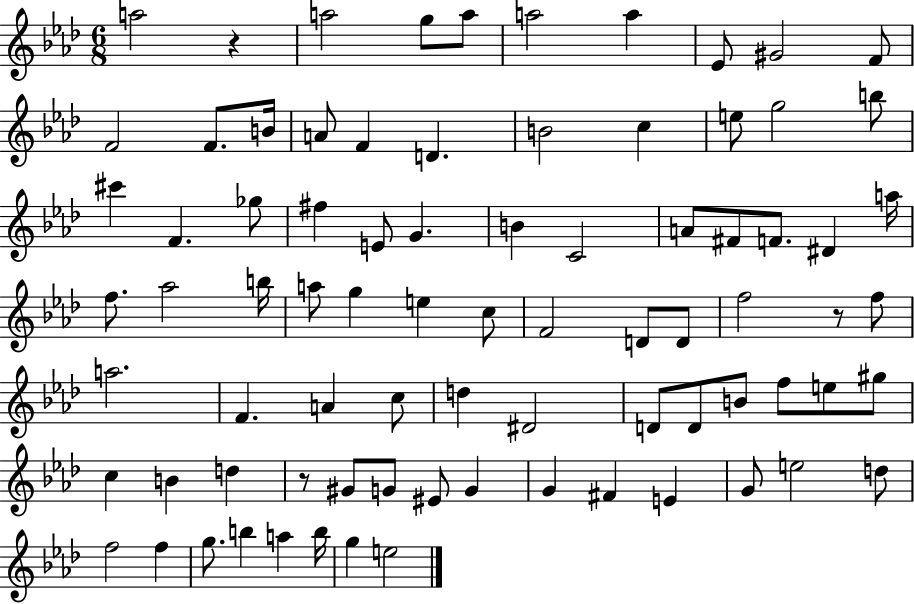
X:1
T:
M:6/8
L:1/8
K:Ab
=a4 z2 | =a4 g =a | =a4 =a2 | E ^G4 F |
F4 F3/2 =B/2 | =A F2 =D3 | =B4 c2 | =e g4 =b |
^c'2 F3 _g | ^f2 =E G3 | =B2 C4 | =A ^F =F3/2 ^D2 =a/2 |
f3/2 a4 =b/2 | =a g2 =e2 c | F4 =D =D | f4 z f |
=a6 | F3 =A2 c | =d2 ^D4 | =D =D =B f =e ^g |
c2 =B2 =d2 | z ^G =G ^E =G2 | G2 ^F2 =E2 | G =e4 =d |
f4 f2 | g3/2 =b2 =a2 =b/2 | g2 =e4 |]